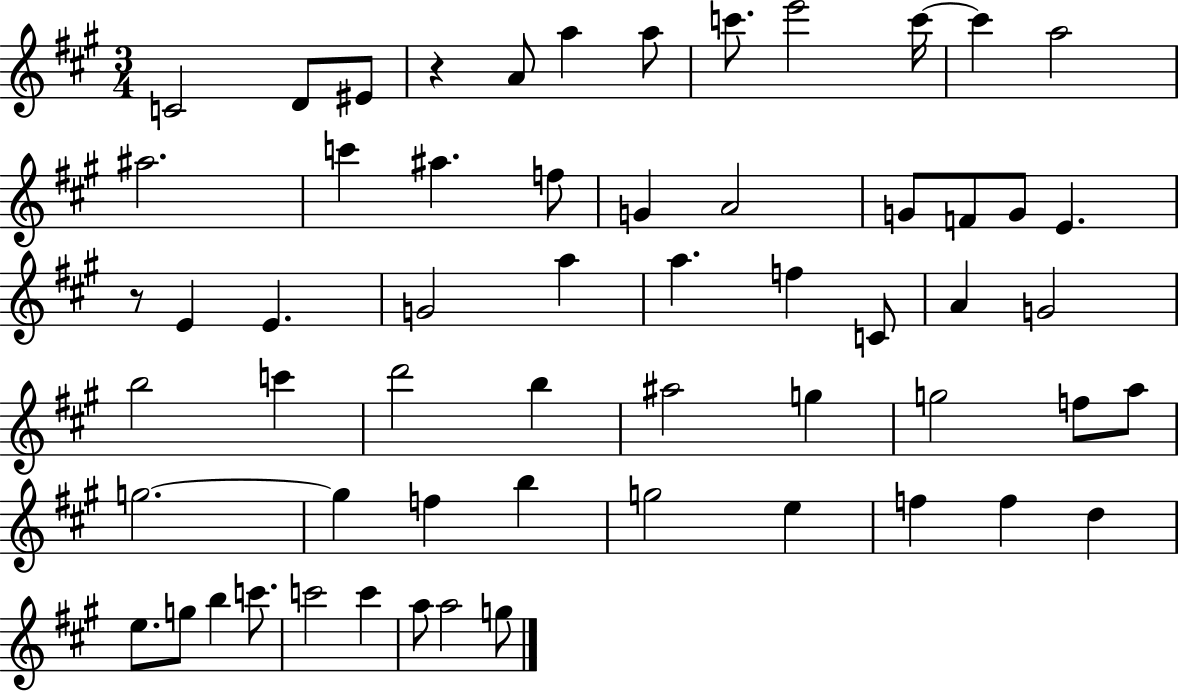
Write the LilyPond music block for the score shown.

{
  \clef treble
  \numericTimeSignature
  \time 3/4
  \key a \major
  c'2 d'8 eis'8 | r4 a'8 a''4 a''8 | c'''8. e'''2 c'''16~ | c'''4 a''2 | \break ais''2. | c'''4 ais''4. f''8 | g'4 a'2 | g'8 f'8 g'8 e'4. | \break r8 e'4 e'4. | g'2 a''4 | a''4. f''4 c'8 | a'4 g'2 | \break b''2 c'''4 | d'''2 b''4 | ais''2 g''4 | g''2 f''8 a''8 | \break g''2.~ | g''4 f''4 b''4 | g''2 e''4 | f''4 f''4 d''4 | \break e''8. g''8 b''4 c'''8. | c'''2 c'''4 | a''8 a''2 g''8 | \bar "|."
}